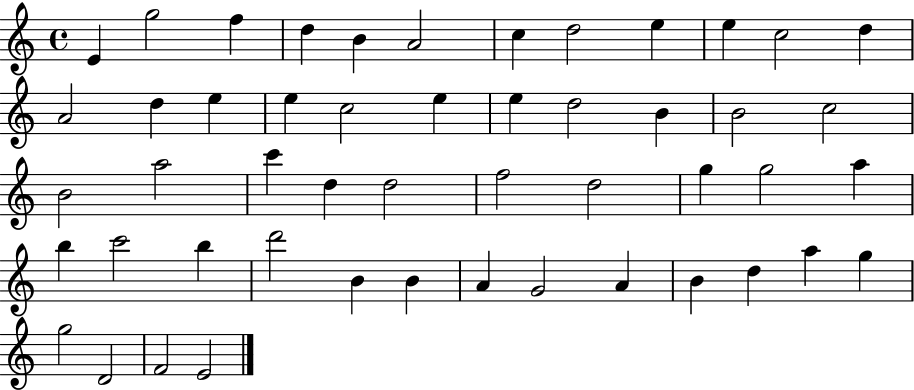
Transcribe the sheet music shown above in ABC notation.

X:1
T:
M:C
L:1/8
K:C
E2 g4 f2 | d2 B2 A4 | c2 d4 e2 | e2 c4 d2 |
A4 d2 e2 | e2 c4 e2 | e2 d4 B2 | B4 c4 |
B4 a4 | c'2 d2 d4 | f4 d4 | g2 g4 a2 |
b2 c'4 b2 | d'4 B2 B2 | A2 G4 A2 | B2 d2 a2 g2 |
g4 D4 | F4 E4 |]